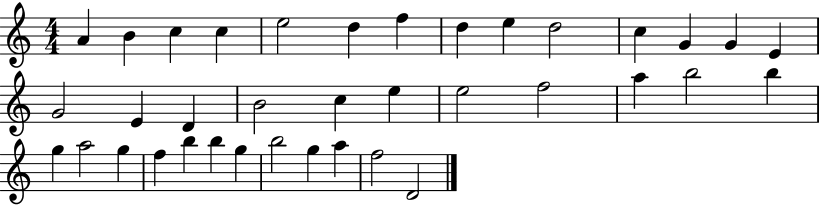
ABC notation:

X:1
T:
M:4/4
L:1/8
K:C
A2 B2 c2 c2 | e4 d2 f2 | d2 e2 d4 | c2 G2 G2 E2 |
G4 E2 D2 | B4 c2 e2 | e4 f4 | a2 b4 b2 |
g2 a4 g2 | f2 b2 b2 g2 | b4 g2 a2 | f4 D4 |]